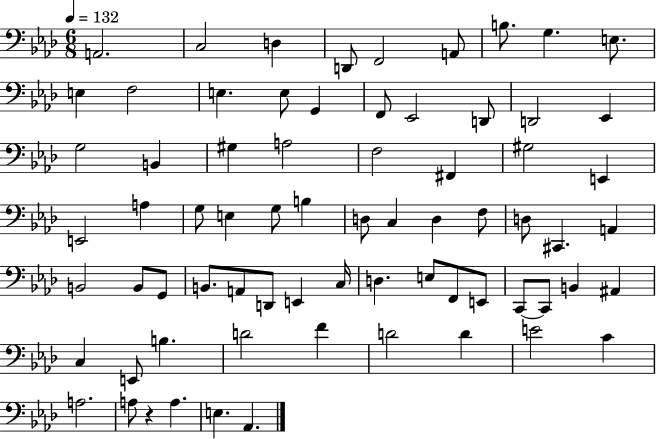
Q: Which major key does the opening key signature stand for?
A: Ab major